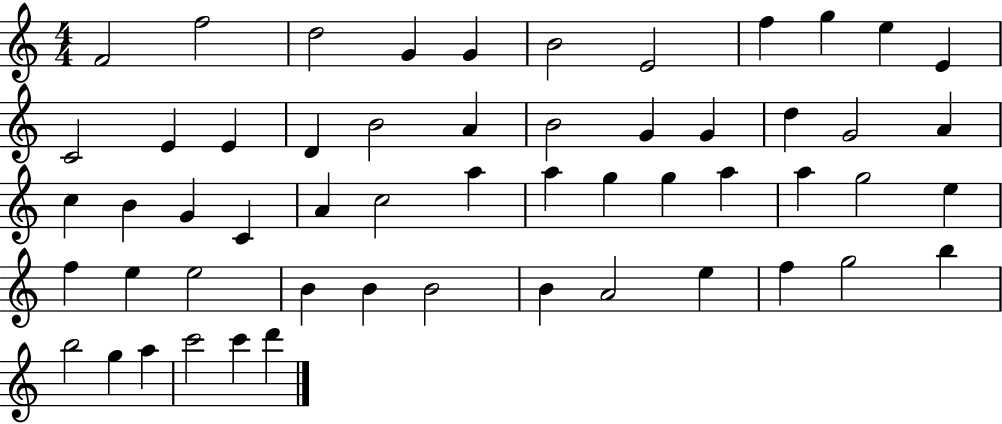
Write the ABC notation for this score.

X:1
T:
M:4/4
L:1/8
K:C
F4 f4 | d4 G2 G2 | B4 E4 | f2 g2 e2 E2 |
C4 E2 E2 | D2 B4 A2 | B4 G2 G2 | d2 G4 A2 |
c2 B2 G2 C2 | A2 c4 a2 | a2 g2 g2 a2 | a2 g4 e2 |
f2 e2 e4 | B2 B2 B4 | B2 A4 e2 | f2 g4 b2 |
b4 g2 a2 | c'4 c'2 d'2 |]